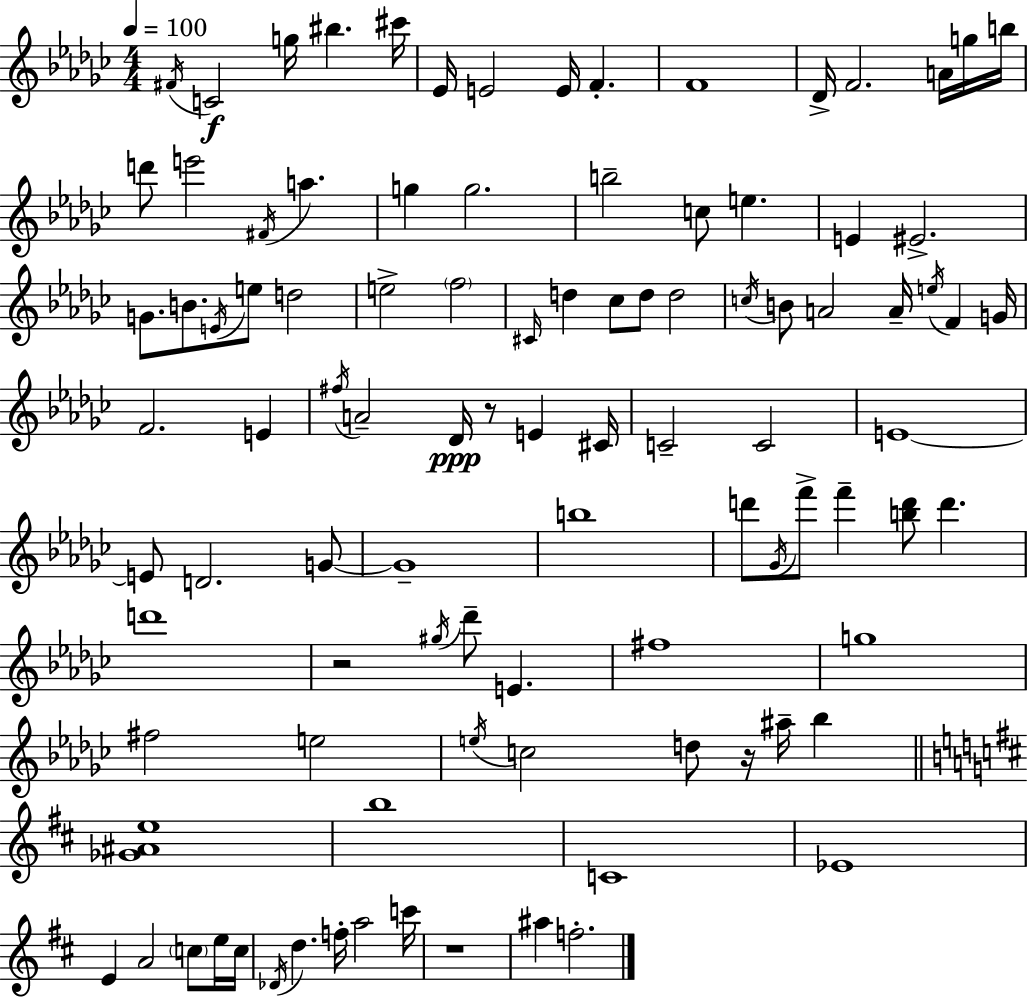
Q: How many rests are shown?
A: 4